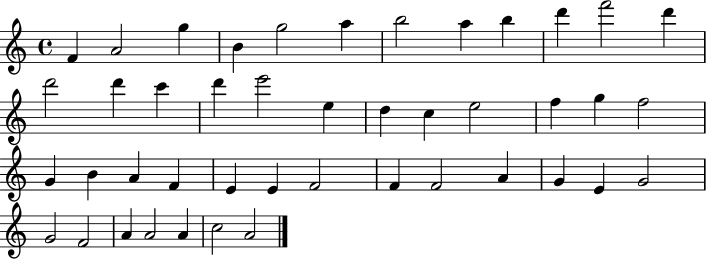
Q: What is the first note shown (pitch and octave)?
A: F4